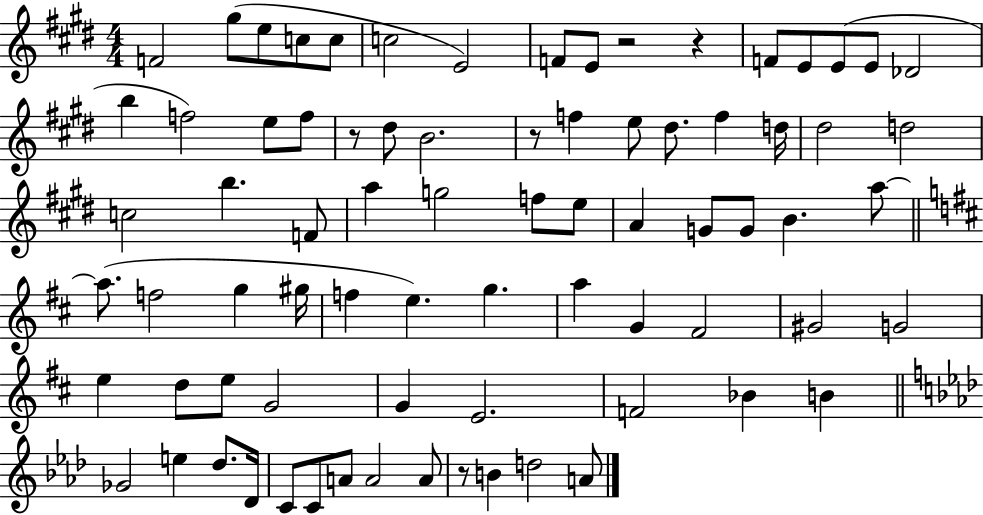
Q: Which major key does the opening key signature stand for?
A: E major